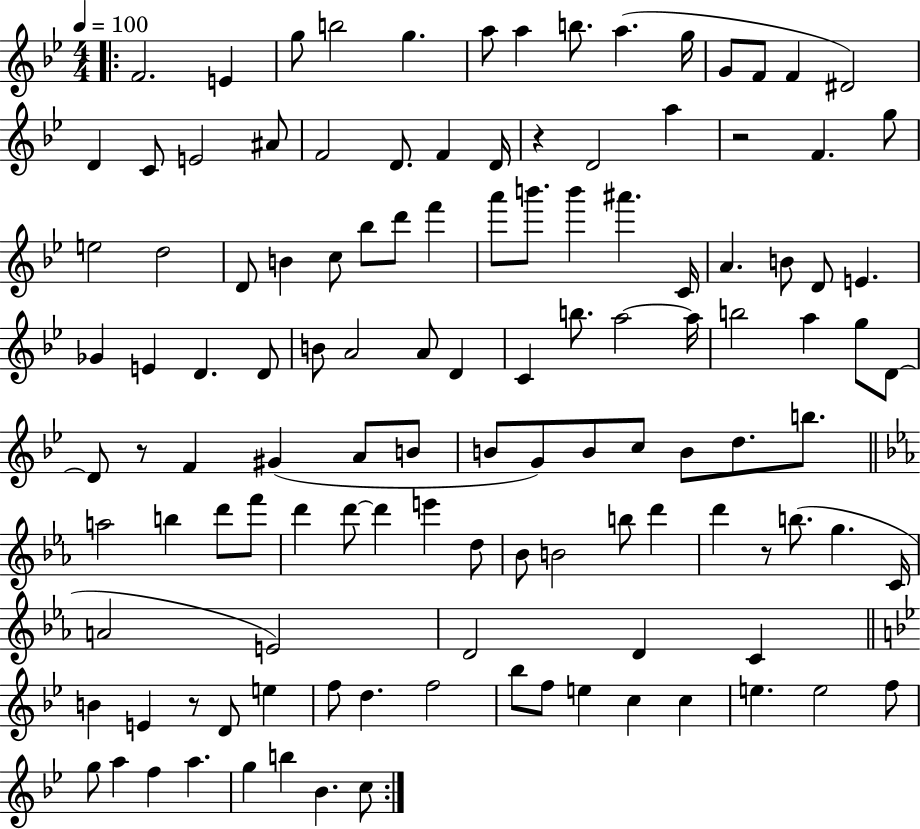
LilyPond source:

{
  \clef treble
  \numericTimeSignature
  \time 4/4
  \key bes \major
  \tempo 4 = 100
  \repeat volta 2 { \bar ".|:" f'2. e'4 | g''8 b''2 g''4. | a''8 a''4 b''8. a''4.( g''16 | g'8 f'8 f'4 dis'2) | \break d'4 c'8 e'2 ais'8 | f'2 d'8. f'4 d'16 | r4 d'2 a''4 | r2 f'4. g''8 | \break e''2 d''2 | d'8 b'4 c''8 bes''8 d'''8 f'''4 | a'''8 b'''8. b'''4 ais'''4. c'16 | a'4. b'8 d'8 e'4. | \break ges'4 e'4 d'4. d'8 | b'8 a'2 a'8 d'4 | c'4 b''8. a''2~ a''16 | b''2 a''4 g''8 d'8~ | \break d'8 r8 f'4 gis'4( a'8 b'8 | b'8 g'8) b'8 c''8 b'8 d''8. b''8. | \bar "||" \break \key ees \major a''2 b''4 d'''8 f'''8 | d'''4 d'''8~ d'''4 e'''4 d''8 | bes'8 b'2 b''8 d'''4 | d'''4 r8 b''8.( g''4. c'16 | \break a'2 e'2) | d'2 d'4 c'4 | \bar "||" \break \key g \minor b'4 e'4 r8 d'8 e''4 | f''8 d''4. f''2 | bes''8 f''8 e''4 c''4 c''4 | e''4. e''2 f''8 | \break g''8 a''4 f''4 a''4. | g''4 b''4 bes'4. c''8 | }
}